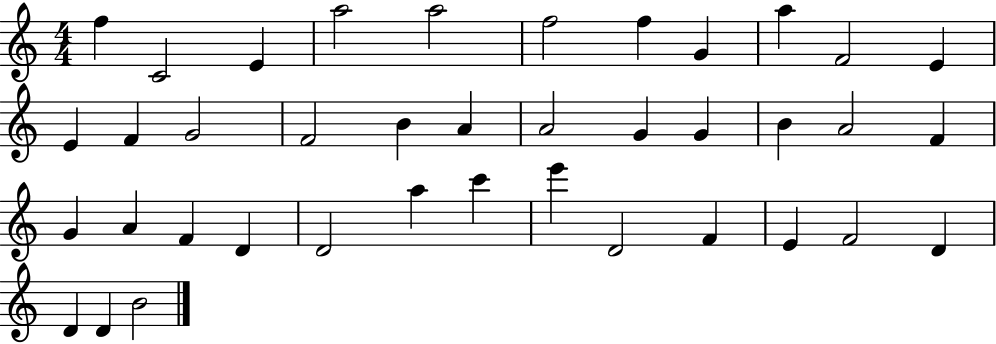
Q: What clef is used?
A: treble